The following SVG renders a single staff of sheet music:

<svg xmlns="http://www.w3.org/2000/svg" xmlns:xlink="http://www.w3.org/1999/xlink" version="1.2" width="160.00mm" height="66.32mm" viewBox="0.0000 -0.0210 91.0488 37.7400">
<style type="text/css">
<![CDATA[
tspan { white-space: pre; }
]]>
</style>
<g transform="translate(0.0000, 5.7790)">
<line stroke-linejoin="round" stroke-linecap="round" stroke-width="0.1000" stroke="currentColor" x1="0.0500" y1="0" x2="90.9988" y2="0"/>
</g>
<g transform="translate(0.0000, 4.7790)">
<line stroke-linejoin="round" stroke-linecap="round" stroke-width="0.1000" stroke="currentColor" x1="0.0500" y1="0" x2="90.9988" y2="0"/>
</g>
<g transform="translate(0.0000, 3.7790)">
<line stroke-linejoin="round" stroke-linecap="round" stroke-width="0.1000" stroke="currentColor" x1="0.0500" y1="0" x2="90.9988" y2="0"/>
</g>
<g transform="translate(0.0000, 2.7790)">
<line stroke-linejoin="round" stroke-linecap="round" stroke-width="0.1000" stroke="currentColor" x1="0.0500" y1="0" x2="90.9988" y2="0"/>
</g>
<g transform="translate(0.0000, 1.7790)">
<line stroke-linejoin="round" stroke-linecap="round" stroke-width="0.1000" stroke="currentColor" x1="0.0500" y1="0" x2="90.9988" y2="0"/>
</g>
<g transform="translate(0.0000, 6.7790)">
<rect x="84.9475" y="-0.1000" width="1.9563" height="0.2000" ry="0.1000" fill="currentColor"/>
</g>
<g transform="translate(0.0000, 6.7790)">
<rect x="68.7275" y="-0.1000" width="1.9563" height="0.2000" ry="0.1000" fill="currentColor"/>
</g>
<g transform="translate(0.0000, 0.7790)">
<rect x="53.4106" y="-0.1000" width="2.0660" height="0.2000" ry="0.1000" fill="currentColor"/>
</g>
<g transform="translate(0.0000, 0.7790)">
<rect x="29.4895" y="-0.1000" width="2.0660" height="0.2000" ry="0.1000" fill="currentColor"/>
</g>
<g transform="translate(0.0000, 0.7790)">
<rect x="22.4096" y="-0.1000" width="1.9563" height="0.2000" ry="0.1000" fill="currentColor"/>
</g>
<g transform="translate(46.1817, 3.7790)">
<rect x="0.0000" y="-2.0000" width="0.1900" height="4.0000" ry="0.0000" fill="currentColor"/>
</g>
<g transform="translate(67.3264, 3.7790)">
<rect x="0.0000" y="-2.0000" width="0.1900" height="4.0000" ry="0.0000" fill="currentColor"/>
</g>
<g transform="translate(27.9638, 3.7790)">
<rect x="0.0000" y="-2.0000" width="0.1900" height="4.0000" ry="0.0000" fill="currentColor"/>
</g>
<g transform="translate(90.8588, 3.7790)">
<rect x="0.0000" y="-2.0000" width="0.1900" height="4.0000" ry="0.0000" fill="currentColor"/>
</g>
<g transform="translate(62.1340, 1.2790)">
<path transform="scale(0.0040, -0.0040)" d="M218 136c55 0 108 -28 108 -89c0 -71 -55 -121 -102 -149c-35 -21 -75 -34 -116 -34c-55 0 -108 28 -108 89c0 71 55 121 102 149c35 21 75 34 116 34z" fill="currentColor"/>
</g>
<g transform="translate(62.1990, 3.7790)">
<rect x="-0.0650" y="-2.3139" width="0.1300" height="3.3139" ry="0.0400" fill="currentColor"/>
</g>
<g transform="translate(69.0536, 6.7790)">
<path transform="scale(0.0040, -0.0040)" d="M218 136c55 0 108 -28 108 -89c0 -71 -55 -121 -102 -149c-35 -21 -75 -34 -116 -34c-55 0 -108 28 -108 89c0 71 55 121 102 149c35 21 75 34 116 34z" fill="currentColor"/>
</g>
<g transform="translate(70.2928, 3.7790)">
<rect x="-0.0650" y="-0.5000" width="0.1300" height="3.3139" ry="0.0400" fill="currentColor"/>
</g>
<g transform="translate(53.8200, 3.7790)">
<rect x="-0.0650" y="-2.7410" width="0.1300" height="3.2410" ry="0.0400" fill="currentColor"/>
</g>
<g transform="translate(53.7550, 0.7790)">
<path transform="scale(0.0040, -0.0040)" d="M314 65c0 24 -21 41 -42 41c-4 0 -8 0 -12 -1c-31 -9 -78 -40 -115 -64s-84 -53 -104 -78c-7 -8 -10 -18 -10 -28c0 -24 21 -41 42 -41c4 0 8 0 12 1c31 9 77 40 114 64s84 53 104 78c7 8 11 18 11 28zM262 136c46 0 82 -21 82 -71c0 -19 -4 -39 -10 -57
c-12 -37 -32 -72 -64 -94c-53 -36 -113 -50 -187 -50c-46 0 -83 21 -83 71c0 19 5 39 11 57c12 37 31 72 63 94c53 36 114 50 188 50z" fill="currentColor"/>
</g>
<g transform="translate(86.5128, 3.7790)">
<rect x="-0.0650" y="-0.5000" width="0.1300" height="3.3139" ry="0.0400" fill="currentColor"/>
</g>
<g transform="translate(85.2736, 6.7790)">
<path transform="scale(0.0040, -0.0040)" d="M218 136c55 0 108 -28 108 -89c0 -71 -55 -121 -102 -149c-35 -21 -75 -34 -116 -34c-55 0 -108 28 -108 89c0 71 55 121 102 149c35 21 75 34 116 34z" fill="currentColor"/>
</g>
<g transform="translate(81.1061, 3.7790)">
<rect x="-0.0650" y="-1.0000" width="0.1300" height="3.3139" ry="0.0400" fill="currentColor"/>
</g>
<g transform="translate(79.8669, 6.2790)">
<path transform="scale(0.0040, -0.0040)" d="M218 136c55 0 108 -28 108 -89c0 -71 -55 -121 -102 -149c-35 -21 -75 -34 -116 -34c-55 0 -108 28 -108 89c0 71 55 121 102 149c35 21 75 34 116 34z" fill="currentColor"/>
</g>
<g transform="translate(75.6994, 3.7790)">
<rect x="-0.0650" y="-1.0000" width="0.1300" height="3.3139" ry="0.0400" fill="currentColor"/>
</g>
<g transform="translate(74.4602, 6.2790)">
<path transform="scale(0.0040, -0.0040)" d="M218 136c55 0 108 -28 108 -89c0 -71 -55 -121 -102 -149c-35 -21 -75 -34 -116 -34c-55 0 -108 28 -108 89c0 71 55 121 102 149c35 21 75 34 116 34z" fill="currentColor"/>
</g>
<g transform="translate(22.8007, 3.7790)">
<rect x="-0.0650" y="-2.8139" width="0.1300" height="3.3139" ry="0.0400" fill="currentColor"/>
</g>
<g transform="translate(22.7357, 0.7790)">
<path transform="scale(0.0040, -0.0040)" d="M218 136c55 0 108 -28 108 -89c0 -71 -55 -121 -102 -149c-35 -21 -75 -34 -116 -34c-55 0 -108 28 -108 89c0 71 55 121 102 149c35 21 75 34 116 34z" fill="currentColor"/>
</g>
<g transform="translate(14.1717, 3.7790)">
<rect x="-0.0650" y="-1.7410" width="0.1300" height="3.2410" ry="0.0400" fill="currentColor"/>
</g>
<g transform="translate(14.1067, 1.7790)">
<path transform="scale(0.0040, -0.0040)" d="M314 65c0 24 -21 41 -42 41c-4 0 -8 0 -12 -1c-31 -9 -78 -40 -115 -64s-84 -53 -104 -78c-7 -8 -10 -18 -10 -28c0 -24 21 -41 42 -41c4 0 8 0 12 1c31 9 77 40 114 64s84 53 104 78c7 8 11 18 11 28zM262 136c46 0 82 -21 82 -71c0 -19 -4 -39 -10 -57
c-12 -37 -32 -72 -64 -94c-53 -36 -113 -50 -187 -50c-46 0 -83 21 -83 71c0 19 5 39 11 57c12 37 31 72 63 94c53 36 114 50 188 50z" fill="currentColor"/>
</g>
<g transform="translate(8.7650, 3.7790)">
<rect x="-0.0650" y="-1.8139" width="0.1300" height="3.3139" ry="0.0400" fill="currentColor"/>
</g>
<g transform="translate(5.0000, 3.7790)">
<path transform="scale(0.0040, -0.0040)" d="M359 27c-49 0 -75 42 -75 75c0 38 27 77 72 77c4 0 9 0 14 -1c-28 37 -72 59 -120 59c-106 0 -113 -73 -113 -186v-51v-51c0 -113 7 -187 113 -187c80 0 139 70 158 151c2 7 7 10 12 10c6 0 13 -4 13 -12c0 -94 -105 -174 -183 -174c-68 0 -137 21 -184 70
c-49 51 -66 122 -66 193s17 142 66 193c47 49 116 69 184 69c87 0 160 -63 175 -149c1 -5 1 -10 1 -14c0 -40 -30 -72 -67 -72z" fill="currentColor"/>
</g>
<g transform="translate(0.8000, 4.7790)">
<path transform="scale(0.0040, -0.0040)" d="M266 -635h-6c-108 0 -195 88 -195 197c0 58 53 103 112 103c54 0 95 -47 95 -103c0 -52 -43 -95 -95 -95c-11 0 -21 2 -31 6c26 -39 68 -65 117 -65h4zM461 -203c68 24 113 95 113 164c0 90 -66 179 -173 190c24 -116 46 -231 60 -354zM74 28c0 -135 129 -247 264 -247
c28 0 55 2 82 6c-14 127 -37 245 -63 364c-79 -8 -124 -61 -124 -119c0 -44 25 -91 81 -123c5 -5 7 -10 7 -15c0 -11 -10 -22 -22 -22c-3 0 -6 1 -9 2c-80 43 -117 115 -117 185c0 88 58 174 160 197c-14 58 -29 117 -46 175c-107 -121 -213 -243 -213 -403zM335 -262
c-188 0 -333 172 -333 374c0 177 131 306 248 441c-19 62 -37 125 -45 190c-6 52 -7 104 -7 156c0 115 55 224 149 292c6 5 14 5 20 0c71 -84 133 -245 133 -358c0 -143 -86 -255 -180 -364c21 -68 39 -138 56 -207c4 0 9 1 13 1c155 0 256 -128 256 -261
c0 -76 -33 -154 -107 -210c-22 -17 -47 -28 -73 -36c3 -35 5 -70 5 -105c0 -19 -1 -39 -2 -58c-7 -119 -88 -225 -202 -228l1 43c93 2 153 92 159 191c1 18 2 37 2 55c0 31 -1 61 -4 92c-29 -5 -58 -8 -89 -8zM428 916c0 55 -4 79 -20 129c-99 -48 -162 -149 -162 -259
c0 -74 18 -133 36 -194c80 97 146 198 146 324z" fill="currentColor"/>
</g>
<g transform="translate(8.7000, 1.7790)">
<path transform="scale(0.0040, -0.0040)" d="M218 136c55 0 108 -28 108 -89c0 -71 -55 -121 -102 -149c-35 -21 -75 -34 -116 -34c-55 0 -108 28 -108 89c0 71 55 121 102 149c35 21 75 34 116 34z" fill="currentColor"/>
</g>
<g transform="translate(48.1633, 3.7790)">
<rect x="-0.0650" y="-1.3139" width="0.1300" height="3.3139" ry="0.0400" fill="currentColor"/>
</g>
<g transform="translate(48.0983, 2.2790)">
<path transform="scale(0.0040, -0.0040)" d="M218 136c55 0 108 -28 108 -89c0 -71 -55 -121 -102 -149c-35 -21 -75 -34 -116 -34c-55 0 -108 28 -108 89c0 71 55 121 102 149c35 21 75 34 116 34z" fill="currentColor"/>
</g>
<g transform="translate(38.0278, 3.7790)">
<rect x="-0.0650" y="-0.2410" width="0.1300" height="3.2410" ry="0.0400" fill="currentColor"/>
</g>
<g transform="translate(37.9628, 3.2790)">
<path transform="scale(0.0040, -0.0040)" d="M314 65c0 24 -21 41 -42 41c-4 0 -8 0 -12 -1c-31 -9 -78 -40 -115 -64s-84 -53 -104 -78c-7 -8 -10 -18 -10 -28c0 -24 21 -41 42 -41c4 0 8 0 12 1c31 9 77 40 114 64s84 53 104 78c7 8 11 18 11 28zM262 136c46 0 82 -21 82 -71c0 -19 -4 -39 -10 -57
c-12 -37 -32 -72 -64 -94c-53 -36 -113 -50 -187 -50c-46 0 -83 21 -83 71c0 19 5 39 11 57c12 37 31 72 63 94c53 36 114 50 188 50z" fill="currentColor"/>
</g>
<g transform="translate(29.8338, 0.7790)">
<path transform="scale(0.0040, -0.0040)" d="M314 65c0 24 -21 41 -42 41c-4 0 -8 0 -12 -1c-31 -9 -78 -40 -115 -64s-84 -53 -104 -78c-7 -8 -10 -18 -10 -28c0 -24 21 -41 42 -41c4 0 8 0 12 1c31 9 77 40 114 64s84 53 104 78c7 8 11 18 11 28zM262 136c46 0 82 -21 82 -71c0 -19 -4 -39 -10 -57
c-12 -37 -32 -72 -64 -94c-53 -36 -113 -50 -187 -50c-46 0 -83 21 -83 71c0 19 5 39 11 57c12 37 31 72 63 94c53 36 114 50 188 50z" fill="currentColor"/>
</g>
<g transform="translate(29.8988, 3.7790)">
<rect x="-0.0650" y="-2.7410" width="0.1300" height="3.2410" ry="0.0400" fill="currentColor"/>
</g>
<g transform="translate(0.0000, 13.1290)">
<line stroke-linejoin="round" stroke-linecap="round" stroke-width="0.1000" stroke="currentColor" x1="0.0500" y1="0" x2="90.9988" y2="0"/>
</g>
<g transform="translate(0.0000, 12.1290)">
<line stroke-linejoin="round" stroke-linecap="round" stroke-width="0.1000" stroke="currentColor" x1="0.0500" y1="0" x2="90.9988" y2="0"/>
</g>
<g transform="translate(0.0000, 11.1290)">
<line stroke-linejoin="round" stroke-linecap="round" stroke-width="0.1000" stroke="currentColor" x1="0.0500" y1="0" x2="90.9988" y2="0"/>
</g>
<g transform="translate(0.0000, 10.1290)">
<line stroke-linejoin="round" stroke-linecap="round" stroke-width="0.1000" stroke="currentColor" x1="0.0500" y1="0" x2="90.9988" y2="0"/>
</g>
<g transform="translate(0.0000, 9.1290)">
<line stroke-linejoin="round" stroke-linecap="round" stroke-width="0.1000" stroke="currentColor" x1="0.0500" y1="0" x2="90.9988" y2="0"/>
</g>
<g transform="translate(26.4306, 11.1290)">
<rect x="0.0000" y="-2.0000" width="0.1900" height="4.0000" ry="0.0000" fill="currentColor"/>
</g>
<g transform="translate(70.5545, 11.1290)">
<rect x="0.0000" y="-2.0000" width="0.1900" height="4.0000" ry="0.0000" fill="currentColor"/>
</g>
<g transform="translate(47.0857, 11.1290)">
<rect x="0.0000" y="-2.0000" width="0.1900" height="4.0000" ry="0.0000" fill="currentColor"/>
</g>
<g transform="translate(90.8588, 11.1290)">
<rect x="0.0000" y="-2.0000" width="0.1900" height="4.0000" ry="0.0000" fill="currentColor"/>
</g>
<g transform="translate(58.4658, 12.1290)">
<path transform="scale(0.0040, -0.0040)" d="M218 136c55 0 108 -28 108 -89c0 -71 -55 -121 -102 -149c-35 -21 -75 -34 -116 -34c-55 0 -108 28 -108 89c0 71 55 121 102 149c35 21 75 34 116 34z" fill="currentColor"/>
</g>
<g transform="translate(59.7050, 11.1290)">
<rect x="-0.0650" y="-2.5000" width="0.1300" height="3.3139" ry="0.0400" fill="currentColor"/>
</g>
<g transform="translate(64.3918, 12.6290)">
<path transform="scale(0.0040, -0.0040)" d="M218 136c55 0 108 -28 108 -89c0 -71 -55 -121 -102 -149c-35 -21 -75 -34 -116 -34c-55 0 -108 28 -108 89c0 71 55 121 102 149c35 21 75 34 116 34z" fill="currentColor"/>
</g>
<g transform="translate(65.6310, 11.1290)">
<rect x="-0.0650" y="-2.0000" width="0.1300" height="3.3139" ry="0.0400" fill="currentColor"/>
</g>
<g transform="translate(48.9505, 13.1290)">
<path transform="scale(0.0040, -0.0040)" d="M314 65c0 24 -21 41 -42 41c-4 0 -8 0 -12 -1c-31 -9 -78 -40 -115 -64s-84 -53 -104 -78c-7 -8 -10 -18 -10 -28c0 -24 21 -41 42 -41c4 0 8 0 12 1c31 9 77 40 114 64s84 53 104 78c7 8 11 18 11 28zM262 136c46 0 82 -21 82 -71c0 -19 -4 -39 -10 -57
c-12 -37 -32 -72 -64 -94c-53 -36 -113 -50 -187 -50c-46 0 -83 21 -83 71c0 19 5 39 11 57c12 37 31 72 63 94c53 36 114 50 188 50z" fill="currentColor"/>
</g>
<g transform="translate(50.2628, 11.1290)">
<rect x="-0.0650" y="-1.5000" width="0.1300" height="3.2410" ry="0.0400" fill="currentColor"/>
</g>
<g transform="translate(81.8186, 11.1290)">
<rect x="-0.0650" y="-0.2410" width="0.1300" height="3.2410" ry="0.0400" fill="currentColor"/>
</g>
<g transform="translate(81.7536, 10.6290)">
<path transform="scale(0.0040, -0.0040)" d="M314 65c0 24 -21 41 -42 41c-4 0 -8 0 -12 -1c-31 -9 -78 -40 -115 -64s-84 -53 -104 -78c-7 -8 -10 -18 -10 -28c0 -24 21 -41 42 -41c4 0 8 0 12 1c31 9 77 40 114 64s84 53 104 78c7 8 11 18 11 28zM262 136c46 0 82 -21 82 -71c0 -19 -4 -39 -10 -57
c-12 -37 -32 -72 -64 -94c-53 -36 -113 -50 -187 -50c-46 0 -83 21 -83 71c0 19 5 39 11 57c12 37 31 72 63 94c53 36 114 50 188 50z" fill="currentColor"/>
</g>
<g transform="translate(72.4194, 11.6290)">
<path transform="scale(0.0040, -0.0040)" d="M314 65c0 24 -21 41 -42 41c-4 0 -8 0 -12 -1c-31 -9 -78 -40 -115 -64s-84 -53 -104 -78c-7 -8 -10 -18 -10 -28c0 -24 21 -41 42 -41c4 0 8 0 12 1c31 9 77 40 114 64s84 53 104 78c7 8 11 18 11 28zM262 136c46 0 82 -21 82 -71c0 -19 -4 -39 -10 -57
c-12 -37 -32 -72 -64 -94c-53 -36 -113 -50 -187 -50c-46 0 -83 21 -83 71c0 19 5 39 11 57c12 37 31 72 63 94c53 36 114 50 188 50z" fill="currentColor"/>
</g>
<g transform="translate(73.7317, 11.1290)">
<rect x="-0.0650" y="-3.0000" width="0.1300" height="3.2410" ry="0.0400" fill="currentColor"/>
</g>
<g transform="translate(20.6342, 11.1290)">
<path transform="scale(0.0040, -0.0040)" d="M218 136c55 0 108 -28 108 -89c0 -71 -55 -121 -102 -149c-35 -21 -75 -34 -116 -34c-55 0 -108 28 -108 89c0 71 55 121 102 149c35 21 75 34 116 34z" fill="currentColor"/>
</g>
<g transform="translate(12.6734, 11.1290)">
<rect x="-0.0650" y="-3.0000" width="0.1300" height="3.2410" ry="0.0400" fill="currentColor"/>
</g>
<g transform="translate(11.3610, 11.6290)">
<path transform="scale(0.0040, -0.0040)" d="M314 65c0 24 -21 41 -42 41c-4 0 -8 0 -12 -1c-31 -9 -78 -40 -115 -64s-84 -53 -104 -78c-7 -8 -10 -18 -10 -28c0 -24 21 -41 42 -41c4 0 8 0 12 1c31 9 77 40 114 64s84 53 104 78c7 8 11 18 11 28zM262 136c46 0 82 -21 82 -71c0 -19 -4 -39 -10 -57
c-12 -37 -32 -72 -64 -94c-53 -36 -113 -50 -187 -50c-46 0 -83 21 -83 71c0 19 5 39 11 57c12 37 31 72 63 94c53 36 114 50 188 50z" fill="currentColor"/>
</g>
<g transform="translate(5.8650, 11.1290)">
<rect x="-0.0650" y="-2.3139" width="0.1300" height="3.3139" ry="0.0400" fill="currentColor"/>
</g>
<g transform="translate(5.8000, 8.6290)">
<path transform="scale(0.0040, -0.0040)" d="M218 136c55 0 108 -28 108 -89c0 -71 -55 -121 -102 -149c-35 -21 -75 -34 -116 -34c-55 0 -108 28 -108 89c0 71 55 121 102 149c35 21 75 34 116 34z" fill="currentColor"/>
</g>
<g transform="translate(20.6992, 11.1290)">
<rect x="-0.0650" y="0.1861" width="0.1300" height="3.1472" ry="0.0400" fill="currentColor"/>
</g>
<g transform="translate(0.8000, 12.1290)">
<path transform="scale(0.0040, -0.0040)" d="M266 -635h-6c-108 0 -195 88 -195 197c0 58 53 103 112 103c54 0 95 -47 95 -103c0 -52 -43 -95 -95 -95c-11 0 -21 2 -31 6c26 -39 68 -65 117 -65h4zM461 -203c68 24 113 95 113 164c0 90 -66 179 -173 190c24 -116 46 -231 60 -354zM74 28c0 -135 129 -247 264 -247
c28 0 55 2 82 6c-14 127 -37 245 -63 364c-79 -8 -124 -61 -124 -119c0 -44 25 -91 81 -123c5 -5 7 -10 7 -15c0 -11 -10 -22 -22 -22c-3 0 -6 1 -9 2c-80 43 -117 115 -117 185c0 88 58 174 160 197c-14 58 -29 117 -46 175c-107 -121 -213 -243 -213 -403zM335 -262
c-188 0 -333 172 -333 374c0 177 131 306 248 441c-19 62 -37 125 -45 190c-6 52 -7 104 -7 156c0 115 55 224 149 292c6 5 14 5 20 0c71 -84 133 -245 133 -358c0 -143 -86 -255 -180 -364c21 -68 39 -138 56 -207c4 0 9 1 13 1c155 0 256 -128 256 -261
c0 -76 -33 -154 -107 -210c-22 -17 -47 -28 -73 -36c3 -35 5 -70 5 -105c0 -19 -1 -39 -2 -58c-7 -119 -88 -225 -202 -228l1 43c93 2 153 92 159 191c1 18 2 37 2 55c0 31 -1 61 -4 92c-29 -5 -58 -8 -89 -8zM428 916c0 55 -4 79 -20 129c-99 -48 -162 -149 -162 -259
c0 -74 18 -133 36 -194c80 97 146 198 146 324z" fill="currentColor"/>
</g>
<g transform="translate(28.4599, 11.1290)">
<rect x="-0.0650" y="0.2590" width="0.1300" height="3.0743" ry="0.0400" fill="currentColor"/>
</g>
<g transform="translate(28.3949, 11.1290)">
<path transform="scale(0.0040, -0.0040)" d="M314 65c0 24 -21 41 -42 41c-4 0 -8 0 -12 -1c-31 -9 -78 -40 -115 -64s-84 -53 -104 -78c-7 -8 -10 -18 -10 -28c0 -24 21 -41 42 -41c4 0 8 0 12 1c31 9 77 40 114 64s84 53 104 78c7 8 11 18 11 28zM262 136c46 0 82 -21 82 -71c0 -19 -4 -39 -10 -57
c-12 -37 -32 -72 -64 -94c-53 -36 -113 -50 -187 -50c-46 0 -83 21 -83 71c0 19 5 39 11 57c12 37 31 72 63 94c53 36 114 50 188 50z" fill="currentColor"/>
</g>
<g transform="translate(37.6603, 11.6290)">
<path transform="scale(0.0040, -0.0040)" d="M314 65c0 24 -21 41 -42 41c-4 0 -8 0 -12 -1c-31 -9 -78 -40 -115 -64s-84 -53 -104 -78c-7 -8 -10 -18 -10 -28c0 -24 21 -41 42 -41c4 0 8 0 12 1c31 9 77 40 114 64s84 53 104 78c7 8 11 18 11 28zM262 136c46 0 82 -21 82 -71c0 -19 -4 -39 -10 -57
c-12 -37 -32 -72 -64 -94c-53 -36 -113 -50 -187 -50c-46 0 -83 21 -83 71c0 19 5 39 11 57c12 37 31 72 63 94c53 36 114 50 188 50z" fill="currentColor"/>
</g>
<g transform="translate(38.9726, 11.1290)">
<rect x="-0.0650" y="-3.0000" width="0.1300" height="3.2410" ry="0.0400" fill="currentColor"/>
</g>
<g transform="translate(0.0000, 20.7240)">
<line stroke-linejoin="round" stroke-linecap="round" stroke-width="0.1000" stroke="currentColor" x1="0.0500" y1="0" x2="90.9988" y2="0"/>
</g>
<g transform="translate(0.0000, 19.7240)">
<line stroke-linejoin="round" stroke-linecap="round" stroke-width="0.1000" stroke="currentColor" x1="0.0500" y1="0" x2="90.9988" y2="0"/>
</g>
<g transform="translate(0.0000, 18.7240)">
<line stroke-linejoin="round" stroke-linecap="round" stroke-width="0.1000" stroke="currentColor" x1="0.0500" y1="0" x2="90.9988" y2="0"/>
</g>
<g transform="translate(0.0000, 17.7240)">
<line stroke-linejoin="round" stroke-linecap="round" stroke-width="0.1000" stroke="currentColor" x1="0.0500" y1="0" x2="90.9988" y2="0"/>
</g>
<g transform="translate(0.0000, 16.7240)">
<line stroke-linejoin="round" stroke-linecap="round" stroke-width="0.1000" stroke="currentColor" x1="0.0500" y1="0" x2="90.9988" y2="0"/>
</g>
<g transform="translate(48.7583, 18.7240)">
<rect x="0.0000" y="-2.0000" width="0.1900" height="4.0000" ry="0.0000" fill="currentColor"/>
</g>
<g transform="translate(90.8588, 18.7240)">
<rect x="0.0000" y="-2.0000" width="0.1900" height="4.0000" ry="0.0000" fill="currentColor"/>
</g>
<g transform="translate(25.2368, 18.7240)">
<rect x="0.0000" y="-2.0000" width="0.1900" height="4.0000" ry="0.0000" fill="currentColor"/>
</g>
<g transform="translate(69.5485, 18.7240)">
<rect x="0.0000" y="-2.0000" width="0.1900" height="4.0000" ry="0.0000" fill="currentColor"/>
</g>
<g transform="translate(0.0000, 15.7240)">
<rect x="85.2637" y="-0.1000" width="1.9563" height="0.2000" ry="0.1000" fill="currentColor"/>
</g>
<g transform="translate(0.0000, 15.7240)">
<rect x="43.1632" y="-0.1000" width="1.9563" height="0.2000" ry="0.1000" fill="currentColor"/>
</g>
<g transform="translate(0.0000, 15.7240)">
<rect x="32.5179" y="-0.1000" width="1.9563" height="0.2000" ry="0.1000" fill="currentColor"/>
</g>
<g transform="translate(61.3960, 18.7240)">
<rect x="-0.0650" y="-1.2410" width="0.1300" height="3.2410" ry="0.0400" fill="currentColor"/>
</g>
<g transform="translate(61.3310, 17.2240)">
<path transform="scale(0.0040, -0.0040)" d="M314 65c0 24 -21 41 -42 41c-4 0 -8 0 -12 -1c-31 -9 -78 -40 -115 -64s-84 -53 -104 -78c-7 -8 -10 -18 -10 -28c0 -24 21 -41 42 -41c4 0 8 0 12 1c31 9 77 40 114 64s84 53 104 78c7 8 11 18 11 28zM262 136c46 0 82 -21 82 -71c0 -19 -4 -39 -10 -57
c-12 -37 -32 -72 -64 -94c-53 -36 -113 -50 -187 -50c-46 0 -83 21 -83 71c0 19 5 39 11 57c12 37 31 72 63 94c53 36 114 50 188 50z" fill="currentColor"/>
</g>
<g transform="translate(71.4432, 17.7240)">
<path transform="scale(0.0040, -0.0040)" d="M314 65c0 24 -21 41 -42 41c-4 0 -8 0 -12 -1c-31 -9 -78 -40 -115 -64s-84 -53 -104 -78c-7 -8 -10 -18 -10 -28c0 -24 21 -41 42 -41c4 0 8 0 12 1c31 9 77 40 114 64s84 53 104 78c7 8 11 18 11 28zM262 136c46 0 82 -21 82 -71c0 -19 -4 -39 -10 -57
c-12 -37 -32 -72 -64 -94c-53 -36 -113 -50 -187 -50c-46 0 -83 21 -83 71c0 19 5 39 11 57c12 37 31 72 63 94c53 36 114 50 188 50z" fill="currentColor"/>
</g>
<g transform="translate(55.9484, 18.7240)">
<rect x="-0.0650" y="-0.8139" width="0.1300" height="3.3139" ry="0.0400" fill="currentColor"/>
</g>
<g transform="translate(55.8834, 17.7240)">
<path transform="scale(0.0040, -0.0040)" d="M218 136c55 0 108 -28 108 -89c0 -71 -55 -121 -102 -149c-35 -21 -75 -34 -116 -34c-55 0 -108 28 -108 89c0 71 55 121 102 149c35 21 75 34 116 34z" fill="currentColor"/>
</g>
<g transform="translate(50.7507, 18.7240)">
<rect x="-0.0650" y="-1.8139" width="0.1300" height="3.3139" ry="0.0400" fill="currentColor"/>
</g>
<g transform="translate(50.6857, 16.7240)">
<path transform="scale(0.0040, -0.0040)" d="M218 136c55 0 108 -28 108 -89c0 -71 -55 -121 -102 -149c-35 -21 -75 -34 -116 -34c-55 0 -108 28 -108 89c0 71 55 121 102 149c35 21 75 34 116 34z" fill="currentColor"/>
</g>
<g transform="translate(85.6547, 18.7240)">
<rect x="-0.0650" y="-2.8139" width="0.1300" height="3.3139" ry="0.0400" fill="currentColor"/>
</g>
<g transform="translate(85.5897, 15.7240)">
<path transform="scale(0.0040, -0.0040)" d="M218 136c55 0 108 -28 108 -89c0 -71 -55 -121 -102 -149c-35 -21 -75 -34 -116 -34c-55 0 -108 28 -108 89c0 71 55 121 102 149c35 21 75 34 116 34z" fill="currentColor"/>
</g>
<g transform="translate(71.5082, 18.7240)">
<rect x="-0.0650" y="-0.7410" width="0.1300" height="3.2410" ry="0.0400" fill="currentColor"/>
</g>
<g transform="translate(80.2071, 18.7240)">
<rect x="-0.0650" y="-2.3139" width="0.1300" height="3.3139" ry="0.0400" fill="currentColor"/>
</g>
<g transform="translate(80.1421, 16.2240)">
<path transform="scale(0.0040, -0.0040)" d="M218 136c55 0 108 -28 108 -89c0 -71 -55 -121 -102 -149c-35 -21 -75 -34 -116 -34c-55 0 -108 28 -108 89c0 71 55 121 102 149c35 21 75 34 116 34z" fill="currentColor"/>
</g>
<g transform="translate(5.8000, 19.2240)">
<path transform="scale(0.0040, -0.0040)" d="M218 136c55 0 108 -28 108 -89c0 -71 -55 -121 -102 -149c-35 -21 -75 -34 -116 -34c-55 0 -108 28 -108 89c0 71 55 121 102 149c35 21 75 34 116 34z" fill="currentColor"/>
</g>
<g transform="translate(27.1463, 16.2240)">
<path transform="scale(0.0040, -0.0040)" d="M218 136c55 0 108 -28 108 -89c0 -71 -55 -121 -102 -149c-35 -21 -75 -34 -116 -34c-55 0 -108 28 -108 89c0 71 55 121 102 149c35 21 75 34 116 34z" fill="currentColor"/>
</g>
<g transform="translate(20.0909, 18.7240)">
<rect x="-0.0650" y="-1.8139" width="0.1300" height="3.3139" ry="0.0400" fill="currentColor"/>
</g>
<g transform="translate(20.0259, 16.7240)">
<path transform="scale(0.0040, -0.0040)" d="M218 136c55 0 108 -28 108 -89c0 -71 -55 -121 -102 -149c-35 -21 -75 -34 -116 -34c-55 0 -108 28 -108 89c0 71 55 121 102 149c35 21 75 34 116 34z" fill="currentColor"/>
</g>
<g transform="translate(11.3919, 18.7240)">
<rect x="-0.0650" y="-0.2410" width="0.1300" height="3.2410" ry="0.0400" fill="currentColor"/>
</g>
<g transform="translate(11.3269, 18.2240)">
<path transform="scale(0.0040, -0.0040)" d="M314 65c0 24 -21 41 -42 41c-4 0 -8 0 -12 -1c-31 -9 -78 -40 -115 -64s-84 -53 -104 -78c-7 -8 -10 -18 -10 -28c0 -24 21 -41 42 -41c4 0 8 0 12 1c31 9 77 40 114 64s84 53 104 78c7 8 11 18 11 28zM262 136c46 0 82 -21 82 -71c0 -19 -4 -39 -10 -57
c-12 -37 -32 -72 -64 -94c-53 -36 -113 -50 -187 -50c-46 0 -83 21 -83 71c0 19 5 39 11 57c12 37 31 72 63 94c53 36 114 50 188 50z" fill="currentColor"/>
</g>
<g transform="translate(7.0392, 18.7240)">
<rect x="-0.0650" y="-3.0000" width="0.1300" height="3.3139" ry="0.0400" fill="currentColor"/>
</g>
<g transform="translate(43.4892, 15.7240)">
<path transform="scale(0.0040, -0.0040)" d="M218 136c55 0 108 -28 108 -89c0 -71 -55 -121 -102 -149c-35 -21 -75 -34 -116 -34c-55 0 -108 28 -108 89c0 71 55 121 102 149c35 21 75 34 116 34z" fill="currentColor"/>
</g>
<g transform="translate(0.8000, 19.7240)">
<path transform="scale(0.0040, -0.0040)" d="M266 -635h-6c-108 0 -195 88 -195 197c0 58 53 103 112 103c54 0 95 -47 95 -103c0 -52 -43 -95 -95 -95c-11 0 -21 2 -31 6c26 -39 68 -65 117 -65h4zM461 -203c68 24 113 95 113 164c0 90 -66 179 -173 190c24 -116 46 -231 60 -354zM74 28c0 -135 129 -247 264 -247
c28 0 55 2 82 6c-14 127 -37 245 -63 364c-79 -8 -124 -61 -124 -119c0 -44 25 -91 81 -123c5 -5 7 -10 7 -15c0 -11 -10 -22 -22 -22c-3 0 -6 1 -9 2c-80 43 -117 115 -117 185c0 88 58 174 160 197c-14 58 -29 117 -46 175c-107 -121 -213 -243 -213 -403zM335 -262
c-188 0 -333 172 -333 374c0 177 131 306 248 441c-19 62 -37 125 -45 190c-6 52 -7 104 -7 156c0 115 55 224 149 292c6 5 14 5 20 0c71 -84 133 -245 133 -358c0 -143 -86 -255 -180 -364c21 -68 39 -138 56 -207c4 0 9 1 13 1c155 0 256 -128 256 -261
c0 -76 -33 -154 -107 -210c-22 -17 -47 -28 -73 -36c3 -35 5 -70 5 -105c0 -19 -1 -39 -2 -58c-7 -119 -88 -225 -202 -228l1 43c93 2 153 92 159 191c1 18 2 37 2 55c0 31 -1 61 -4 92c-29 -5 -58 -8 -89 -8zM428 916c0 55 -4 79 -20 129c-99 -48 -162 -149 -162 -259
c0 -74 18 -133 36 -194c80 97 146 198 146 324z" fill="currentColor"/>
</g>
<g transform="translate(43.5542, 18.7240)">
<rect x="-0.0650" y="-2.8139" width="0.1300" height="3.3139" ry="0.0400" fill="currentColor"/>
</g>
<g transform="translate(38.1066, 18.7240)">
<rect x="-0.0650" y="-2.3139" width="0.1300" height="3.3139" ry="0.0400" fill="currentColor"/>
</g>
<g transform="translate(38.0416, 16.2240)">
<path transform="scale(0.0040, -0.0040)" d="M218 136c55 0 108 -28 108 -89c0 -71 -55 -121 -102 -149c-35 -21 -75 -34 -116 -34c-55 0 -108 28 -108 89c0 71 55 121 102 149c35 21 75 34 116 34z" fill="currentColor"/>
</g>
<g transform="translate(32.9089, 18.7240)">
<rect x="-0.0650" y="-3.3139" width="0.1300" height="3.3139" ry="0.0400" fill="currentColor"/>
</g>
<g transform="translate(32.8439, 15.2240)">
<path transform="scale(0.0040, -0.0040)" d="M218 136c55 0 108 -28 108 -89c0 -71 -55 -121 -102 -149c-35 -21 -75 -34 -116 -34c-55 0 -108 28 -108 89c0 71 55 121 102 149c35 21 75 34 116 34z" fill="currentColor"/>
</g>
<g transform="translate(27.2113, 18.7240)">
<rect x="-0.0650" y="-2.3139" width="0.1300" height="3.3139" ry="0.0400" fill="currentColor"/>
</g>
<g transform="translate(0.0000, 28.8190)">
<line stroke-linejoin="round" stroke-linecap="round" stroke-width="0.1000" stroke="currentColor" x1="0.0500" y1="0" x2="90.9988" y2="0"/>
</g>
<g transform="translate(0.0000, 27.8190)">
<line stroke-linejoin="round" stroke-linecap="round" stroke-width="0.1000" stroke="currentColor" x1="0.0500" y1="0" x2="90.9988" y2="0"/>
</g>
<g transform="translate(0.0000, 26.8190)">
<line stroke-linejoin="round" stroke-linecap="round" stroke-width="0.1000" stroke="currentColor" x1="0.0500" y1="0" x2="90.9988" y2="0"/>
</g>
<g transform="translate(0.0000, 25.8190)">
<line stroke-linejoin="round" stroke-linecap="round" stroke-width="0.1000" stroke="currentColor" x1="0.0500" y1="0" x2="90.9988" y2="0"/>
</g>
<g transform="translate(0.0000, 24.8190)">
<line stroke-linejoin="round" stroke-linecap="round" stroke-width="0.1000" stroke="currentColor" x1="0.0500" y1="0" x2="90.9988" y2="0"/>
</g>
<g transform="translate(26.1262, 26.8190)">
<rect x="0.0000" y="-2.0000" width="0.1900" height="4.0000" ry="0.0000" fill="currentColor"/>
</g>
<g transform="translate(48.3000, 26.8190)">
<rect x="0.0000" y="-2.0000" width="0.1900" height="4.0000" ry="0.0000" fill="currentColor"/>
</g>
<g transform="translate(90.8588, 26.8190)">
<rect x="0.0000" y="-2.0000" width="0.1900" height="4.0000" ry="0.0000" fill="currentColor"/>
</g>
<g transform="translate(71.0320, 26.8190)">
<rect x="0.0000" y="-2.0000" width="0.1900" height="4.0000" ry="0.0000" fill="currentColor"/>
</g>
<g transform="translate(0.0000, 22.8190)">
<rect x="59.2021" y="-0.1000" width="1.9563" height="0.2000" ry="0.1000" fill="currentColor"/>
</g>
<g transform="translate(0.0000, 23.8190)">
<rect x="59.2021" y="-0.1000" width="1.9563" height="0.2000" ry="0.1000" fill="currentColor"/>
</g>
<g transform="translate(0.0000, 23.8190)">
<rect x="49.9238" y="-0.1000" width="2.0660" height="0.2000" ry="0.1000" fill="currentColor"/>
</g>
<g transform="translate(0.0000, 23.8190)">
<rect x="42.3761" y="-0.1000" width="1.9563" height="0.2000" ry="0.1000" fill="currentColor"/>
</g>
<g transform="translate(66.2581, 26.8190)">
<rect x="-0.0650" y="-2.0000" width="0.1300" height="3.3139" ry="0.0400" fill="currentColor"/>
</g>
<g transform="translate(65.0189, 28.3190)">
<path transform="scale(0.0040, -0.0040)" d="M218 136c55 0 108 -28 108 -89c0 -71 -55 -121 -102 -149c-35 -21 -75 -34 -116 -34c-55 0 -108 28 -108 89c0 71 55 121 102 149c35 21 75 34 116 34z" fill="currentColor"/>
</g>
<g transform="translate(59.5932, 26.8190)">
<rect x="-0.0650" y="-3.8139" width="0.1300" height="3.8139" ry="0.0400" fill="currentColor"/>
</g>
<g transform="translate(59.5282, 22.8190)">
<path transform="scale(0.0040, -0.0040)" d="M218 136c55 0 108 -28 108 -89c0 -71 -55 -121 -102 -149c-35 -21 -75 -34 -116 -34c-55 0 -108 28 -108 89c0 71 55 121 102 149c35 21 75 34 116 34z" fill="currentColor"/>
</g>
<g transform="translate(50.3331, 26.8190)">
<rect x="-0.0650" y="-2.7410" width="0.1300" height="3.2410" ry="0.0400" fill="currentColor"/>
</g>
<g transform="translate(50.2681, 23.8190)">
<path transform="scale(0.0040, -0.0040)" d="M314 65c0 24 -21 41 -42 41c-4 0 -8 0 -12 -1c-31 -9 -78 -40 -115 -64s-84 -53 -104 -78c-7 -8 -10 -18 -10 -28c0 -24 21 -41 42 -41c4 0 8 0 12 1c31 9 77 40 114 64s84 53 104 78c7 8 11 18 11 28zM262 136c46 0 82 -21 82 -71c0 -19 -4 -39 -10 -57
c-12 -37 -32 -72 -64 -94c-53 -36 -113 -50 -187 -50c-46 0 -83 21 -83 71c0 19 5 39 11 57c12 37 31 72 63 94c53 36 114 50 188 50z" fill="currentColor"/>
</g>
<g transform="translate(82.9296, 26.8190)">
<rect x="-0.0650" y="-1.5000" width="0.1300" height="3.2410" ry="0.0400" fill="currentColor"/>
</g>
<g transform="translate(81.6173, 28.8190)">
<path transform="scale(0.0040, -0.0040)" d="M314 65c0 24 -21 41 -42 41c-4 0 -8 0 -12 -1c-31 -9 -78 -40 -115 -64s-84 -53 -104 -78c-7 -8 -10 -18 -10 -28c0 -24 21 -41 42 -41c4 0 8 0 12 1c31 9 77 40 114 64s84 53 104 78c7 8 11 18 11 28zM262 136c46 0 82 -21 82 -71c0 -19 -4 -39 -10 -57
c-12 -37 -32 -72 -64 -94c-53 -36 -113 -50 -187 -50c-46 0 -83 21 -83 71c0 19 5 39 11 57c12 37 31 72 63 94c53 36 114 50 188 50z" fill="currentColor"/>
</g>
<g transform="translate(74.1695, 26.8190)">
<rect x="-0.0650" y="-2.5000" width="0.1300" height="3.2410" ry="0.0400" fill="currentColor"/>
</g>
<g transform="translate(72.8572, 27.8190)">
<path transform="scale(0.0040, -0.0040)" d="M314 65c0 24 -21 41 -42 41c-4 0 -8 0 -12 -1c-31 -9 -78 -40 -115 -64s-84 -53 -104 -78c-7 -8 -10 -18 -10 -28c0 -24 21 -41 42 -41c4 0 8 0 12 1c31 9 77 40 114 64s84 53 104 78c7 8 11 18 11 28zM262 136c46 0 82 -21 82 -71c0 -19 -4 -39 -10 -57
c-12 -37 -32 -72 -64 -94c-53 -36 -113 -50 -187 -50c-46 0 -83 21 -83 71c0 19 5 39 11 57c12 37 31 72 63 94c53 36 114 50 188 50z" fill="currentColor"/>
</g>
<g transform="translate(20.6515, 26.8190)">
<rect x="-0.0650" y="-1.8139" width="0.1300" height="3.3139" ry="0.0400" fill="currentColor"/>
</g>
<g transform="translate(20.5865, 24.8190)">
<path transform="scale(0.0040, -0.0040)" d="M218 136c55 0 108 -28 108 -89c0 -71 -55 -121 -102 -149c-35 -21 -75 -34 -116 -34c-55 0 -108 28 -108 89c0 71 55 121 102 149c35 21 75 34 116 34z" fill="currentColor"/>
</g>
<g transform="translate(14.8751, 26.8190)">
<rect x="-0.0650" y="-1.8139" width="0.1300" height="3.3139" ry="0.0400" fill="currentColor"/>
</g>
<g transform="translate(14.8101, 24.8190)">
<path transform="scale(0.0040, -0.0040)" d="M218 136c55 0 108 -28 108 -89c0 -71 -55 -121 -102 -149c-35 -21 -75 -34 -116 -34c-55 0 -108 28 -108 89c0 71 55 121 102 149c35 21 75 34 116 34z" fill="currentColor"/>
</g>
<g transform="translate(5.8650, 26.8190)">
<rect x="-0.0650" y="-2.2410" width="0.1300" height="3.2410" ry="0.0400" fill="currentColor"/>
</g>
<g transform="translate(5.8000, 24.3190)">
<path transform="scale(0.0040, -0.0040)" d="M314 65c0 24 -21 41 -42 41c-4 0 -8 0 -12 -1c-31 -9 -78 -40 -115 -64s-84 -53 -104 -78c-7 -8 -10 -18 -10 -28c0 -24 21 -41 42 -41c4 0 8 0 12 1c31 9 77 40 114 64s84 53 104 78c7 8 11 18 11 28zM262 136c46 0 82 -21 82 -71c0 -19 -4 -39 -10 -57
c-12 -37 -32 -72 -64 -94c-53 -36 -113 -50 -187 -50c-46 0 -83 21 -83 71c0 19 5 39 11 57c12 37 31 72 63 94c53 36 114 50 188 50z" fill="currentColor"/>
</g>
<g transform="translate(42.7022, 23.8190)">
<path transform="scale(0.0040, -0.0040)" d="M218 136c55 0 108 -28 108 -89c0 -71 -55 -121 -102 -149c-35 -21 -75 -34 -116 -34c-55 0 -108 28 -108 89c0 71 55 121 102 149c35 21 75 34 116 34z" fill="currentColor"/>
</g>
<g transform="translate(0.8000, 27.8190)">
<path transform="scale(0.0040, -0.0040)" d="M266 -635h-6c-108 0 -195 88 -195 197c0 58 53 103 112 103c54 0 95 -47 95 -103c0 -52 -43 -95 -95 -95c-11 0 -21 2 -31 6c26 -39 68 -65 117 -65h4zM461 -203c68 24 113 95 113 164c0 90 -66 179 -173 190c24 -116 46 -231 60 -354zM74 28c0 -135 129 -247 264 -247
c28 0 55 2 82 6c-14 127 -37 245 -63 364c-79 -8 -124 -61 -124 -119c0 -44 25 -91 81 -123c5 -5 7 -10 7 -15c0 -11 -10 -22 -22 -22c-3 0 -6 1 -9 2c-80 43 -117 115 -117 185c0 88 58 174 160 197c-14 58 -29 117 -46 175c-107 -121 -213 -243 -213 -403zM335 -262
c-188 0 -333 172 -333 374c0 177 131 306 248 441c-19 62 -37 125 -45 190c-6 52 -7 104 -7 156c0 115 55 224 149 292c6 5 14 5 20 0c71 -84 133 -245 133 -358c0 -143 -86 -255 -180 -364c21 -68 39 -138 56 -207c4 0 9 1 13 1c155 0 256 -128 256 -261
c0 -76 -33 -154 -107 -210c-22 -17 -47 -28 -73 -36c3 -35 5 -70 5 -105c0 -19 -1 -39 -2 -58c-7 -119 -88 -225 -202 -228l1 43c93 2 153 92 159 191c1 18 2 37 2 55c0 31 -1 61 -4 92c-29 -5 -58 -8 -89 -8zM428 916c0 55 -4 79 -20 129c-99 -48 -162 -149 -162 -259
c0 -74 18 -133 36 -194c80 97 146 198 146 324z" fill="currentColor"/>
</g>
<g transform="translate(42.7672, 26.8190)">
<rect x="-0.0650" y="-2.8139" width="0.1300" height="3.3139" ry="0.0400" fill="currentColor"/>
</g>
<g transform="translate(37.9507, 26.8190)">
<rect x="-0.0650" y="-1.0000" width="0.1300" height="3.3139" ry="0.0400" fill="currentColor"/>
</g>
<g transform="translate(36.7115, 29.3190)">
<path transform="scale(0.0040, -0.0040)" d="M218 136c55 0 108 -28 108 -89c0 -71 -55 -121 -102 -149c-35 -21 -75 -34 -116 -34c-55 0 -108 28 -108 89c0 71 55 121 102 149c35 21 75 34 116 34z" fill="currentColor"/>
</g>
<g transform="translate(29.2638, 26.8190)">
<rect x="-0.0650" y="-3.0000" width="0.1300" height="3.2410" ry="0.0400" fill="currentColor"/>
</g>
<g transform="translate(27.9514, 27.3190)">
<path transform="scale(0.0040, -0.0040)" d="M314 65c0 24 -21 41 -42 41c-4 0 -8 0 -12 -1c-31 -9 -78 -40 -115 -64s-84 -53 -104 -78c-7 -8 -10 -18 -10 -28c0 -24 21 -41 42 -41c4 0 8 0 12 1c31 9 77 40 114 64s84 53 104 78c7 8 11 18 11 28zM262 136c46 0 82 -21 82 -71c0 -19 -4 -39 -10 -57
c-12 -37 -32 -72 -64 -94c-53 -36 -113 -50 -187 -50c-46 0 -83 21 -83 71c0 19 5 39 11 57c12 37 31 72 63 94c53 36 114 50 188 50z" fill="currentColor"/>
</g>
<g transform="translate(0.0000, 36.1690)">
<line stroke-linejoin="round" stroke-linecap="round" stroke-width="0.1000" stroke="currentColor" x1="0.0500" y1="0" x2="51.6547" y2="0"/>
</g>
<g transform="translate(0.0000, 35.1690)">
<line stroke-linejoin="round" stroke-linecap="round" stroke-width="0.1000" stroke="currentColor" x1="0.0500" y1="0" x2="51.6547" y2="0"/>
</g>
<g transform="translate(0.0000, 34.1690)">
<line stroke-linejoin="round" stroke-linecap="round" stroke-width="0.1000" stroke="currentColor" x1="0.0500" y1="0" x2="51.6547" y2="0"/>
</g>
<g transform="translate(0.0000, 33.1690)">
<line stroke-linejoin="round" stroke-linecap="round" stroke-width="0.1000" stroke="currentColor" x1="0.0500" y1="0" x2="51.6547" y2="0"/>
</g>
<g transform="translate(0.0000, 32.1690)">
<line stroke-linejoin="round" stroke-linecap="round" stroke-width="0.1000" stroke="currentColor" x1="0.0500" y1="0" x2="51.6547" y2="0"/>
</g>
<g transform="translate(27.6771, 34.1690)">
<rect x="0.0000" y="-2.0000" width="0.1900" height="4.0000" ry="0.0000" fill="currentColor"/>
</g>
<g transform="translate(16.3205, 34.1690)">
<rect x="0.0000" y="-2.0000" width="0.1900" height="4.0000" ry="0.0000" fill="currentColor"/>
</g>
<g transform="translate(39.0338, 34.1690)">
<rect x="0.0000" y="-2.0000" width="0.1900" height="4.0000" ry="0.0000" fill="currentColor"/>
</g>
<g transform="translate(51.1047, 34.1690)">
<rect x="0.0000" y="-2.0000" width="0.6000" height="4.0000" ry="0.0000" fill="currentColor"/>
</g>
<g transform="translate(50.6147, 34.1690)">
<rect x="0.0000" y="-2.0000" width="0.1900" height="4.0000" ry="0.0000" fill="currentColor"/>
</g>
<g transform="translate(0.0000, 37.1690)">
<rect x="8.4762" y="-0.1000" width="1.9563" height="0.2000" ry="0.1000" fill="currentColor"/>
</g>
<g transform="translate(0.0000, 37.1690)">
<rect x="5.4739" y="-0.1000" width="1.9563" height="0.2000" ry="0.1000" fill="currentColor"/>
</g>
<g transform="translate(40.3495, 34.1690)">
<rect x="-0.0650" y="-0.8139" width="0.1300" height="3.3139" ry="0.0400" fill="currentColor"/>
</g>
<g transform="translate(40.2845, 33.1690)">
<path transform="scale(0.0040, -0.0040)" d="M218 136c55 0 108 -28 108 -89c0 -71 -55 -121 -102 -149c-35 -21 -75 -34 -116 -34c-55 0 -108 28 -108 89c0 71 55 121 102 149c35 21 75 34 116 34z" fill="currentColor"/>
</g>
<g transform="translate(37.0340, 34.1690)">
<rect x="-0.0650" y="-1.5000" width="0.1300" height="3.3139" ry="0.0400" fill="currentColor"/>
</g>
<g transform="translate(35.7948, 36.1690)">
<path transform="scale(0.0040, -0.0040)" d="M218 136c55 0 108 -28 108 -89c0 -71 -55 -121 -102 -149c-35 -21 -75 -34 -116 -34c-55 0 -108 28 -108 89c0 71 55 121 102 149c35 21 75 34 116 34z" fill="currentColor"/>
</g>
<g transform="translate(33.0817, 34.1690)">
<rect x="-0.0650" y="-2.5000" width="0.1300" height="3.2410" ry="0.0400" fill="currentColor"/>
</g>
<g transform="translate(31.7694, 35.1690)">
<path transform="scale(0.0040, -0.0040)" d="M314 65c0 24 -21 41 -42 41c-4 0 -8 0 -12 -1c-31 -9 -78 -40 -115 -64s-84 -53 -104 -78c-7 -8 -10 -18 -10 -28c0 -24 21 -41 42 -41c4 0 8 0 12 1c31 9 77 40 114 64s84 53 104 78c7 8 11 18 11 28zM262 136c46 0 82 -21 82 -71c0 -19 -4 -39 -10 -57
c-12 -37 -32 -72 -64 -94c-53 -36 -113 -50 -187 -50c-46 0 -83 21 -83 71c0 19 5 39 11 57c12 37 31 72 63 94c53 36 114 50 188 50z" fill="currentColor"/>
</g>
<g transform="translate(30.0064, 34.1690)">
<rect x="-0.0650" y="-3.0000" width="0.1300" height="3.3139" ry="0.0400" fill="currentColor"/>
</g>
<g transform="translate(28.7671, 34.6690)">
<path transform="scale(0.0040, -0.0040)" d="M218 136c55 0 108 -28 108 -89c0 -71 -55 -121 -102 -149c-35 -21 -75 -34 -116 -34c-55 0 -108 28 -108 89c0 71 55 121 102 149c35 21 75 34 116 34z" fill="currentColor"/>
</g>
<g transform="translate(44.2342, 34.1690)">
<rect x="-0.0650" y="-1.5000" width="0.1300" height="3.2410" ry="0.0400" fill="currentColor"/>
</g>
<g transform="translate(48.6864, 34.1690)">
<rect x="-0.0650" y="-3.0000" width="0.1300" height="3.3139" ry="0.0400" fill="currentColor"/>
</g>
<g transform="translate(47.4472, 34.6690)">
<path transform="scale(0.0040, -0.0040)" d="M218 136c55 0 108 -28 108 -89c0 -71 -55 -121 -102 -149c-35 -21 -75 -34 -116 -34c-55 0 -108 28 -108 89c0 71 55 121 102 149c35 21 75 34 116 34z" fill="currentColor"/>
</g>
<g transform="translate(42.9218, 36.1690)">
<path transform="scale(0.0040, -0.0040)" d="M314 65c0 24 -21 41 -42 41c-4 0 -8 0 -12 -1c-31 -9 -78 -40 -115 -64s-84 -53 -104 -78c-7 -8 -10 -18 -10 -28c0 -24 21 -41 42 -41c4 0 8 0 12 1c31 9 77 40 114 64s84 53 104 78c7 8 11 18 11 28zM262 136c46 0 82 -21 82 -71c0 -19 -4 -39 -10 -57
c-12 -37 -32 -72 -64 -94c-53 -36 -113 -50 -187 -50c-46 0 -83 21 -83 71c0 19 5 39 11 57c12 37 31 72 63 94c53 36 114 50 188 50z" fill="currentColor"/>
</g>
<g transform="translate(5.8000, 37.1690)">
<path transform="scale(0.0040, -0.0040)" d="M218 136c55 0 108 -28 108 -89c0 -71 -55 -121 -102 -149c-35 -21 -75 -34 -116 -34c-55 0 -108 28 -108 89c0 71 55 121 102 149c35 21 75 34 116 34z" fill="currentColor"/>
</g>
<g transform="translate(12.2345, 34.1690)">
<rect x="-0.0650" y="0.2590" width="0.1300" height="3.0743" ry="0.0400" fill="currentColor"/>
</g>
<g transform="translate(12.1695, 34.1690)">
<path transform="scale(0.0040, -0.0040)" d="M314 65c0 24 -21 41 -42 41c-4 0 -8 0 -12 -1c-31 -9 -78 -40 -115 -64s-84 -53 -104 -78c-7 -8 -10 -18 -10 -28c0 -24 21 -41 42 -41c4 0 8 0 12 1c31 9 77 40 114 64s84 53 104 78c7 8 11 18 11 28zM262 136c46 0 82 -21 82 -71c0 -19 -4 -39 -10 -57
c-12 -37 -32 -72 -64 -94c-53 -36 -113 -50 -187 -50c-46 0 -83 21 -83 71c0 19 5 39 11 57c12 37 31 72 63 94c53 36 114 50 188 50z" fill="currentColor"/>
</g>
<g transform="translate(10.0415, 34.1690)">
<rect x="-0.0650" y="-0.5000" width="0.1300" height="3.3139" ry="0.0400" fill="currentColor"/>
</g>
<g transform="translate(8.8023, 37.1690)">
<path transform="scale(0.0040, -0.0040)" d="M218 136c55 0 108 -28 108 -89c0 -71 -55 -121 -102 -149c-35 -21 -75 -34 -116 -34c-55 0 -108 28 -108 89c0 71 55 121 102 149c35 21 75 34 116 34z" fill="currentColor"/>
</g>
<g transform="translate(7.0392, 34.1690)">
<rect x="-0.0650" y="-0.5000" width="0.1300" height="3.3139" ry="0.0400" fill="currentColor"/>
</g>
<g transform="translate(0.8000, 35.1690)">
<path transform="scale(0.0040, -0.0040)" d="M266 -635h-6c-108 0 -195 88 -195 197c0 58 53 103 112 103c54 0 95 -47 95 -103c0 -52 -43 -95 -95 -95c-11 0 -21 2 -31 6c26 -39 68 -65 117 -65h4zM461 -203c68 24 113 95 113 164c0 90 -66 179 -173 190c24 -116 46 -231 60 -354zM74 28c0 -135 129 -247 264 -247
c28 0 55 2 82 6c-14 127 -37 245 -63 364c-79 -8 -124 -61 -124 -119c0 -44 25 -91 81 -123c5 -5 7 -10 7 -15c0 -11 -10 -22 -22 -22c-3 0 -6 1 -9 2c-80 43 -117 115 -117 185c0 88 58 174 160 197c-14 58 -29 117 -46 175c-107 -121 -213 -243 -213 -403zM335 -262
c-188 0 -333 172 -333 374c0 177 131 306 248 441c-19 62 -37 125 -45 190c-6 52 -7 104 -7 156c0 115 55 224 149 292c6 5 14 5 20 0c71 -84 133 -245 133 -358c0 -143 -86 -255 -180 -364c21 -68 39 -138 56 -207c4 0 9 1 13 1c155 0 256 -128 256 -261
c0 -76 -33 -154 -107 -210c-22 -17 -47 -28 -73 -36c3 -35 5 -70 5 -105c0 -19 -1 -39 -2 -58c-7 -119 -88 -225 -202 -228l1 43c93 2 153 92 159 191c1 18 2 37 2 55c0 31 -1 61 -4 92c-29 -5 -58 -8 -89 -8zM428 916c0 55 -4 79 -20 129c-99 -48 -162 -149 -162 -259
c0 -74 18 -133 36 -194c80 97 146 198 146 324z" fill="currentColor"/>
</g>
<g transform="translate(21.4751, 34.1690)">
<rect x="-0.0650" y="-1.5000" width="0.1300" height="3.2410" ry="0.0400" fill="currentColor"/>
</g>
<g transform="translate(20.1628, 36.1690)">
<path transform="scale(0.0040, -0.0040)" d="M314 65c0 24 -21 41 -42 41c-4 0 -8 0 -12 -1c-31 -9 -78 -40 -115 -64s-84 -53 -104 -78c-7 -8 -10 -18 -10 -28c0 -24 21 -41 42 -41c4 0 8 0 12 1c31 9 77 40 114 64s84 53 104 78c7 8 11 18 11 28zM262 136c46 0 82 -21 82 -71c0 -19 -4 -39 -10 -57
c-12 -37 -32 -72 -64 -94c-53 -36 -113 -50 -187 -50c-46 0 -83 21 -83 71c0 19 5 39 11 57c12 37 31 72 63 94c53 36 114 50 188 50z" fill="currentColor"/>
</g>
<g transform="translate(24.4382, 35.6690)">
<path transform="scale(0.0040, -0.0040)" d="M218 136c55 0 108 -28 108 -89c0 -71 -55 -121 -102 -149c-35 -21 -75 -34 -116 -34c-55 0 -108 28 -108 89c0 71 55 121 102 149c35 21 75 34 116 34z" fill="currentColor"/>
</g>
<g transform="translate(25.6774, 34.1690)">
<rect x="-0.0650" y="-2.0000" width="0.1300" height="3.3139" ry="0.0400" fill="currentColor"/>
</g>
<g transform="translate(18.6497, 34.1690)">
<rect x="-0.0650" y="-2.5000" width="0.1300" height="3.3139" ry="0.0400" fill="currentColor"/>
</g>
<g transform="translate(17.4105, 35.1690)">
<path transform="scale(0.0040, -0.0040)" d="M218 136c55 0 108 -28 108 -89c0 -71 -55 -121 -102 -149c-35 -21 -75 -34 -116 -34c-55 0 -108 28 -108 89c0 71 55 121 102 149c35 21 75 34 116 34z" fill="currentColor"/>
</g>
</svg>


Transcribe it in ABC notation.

X:1
T:
M:C
L:1/8
K:C
f2 f4 a2 | a4 c4 | e2 a4 g2 | C2 D2 D2 C2 |
g2 A4 B2 | B4 A4 | E4 G2 F2 | A4 c4 |
A2 c4 f2 | g2 b2 g2 a2 | f2 d2 e4 | d4 g2 a2 |
g4 f2 f2 | A4 D2 a2 | a4 c'2 F2 | G4 E4 |
C2 C2 B4 | G2 E4 F2 | A2 G4 E2 | d2 E4 A2 |]